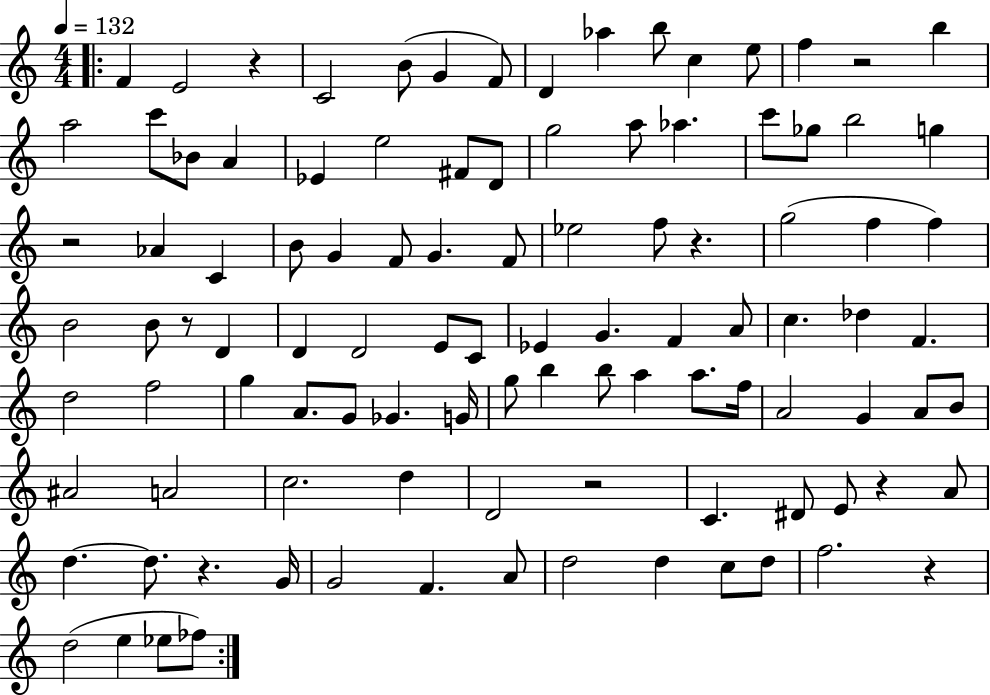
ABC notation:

X:1
T:
M:4/4
L:1/8
Q:1/4=132
K:C
|: F2 E4 z2 | C4 (B G2 F) | D2 _a2 b c2 e | f2 z4 b2 |
a4 c' _B A2 | _E2 =e4 ^F D | g4 a _a3 | c' _g b4 =g2 |
z4 _A2 C2 | B G2 F G3 F | _e4 f z3 | (g4 f2 f2) |
B4 B z D2 | D2 D4 E C | _E2 G3 F2 A | c3 _d2 F3 |
d4 f4 | g2 A3/2 G _G3 =G/2 | g b2 b a2 a3/2 f/2 | A4 G2 A B |
^A4 =A4 | c6 d2 | D4 z4 | C3 ^D E z2 A |
d3- d3/2 z3 G/2 | G4 F3 A | d4 d2 c d | f6 z2 |
(d4 e2 _e _f) :|